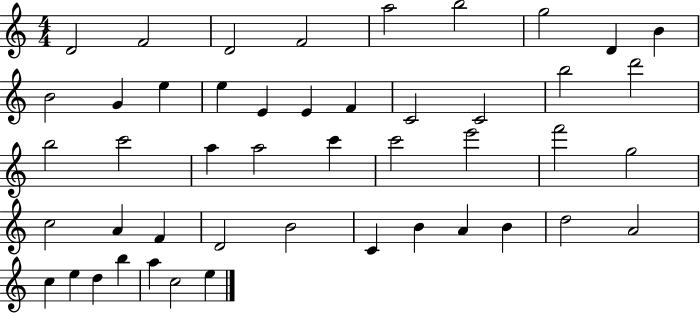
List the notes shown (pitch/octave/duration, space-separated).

D4/h F4/h D4/h F4/h A5/h B5/h G5/h D4/q B4/q B4/h G4/q E5/q E5/q E4/q E4/q F4/q C4/h C4/h B5/h D6/h B5/h C6/h A5/q A5/h C6/q C6/h E6/h F6/h G5/h C5/h A4/q F4/q D4/h B4/h C4/q B4/q A4/q B4/q D5/h A4/h C5/q E5/q D5/q B5/q A5/q C5/h E5/q